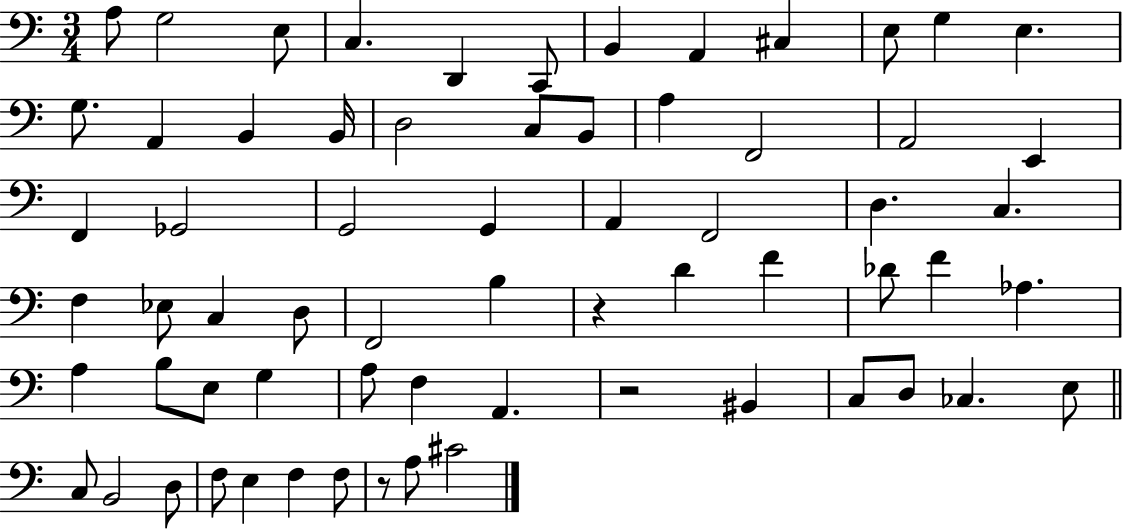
A3/e G3/h E3/e C3/q. D2/q C2/e B2/q A2/q C#3/q E3/e G3/q E3/q. G3/e. A2/q B2/q B2/s D3/h C3/e B2/e A3/q F2/h A2/h E2/q F2/q Gb2/h G2/h G2/q A2/q F2/h D3/q. C3/q. F3/q Eb3/e C3/q D3/e F2/h B3/q R/q D4/q F4/q Db4/e F4/q Ab3/q. A3/q B3/e E3/e G3/q A3/e F3/q A2/q. R/h B#2/q C3/e D3/e Cb3/q. E3/e C3/e B2/h D3/e F3/e E3/q F3/q F3/e R/e A3/e C#4/h